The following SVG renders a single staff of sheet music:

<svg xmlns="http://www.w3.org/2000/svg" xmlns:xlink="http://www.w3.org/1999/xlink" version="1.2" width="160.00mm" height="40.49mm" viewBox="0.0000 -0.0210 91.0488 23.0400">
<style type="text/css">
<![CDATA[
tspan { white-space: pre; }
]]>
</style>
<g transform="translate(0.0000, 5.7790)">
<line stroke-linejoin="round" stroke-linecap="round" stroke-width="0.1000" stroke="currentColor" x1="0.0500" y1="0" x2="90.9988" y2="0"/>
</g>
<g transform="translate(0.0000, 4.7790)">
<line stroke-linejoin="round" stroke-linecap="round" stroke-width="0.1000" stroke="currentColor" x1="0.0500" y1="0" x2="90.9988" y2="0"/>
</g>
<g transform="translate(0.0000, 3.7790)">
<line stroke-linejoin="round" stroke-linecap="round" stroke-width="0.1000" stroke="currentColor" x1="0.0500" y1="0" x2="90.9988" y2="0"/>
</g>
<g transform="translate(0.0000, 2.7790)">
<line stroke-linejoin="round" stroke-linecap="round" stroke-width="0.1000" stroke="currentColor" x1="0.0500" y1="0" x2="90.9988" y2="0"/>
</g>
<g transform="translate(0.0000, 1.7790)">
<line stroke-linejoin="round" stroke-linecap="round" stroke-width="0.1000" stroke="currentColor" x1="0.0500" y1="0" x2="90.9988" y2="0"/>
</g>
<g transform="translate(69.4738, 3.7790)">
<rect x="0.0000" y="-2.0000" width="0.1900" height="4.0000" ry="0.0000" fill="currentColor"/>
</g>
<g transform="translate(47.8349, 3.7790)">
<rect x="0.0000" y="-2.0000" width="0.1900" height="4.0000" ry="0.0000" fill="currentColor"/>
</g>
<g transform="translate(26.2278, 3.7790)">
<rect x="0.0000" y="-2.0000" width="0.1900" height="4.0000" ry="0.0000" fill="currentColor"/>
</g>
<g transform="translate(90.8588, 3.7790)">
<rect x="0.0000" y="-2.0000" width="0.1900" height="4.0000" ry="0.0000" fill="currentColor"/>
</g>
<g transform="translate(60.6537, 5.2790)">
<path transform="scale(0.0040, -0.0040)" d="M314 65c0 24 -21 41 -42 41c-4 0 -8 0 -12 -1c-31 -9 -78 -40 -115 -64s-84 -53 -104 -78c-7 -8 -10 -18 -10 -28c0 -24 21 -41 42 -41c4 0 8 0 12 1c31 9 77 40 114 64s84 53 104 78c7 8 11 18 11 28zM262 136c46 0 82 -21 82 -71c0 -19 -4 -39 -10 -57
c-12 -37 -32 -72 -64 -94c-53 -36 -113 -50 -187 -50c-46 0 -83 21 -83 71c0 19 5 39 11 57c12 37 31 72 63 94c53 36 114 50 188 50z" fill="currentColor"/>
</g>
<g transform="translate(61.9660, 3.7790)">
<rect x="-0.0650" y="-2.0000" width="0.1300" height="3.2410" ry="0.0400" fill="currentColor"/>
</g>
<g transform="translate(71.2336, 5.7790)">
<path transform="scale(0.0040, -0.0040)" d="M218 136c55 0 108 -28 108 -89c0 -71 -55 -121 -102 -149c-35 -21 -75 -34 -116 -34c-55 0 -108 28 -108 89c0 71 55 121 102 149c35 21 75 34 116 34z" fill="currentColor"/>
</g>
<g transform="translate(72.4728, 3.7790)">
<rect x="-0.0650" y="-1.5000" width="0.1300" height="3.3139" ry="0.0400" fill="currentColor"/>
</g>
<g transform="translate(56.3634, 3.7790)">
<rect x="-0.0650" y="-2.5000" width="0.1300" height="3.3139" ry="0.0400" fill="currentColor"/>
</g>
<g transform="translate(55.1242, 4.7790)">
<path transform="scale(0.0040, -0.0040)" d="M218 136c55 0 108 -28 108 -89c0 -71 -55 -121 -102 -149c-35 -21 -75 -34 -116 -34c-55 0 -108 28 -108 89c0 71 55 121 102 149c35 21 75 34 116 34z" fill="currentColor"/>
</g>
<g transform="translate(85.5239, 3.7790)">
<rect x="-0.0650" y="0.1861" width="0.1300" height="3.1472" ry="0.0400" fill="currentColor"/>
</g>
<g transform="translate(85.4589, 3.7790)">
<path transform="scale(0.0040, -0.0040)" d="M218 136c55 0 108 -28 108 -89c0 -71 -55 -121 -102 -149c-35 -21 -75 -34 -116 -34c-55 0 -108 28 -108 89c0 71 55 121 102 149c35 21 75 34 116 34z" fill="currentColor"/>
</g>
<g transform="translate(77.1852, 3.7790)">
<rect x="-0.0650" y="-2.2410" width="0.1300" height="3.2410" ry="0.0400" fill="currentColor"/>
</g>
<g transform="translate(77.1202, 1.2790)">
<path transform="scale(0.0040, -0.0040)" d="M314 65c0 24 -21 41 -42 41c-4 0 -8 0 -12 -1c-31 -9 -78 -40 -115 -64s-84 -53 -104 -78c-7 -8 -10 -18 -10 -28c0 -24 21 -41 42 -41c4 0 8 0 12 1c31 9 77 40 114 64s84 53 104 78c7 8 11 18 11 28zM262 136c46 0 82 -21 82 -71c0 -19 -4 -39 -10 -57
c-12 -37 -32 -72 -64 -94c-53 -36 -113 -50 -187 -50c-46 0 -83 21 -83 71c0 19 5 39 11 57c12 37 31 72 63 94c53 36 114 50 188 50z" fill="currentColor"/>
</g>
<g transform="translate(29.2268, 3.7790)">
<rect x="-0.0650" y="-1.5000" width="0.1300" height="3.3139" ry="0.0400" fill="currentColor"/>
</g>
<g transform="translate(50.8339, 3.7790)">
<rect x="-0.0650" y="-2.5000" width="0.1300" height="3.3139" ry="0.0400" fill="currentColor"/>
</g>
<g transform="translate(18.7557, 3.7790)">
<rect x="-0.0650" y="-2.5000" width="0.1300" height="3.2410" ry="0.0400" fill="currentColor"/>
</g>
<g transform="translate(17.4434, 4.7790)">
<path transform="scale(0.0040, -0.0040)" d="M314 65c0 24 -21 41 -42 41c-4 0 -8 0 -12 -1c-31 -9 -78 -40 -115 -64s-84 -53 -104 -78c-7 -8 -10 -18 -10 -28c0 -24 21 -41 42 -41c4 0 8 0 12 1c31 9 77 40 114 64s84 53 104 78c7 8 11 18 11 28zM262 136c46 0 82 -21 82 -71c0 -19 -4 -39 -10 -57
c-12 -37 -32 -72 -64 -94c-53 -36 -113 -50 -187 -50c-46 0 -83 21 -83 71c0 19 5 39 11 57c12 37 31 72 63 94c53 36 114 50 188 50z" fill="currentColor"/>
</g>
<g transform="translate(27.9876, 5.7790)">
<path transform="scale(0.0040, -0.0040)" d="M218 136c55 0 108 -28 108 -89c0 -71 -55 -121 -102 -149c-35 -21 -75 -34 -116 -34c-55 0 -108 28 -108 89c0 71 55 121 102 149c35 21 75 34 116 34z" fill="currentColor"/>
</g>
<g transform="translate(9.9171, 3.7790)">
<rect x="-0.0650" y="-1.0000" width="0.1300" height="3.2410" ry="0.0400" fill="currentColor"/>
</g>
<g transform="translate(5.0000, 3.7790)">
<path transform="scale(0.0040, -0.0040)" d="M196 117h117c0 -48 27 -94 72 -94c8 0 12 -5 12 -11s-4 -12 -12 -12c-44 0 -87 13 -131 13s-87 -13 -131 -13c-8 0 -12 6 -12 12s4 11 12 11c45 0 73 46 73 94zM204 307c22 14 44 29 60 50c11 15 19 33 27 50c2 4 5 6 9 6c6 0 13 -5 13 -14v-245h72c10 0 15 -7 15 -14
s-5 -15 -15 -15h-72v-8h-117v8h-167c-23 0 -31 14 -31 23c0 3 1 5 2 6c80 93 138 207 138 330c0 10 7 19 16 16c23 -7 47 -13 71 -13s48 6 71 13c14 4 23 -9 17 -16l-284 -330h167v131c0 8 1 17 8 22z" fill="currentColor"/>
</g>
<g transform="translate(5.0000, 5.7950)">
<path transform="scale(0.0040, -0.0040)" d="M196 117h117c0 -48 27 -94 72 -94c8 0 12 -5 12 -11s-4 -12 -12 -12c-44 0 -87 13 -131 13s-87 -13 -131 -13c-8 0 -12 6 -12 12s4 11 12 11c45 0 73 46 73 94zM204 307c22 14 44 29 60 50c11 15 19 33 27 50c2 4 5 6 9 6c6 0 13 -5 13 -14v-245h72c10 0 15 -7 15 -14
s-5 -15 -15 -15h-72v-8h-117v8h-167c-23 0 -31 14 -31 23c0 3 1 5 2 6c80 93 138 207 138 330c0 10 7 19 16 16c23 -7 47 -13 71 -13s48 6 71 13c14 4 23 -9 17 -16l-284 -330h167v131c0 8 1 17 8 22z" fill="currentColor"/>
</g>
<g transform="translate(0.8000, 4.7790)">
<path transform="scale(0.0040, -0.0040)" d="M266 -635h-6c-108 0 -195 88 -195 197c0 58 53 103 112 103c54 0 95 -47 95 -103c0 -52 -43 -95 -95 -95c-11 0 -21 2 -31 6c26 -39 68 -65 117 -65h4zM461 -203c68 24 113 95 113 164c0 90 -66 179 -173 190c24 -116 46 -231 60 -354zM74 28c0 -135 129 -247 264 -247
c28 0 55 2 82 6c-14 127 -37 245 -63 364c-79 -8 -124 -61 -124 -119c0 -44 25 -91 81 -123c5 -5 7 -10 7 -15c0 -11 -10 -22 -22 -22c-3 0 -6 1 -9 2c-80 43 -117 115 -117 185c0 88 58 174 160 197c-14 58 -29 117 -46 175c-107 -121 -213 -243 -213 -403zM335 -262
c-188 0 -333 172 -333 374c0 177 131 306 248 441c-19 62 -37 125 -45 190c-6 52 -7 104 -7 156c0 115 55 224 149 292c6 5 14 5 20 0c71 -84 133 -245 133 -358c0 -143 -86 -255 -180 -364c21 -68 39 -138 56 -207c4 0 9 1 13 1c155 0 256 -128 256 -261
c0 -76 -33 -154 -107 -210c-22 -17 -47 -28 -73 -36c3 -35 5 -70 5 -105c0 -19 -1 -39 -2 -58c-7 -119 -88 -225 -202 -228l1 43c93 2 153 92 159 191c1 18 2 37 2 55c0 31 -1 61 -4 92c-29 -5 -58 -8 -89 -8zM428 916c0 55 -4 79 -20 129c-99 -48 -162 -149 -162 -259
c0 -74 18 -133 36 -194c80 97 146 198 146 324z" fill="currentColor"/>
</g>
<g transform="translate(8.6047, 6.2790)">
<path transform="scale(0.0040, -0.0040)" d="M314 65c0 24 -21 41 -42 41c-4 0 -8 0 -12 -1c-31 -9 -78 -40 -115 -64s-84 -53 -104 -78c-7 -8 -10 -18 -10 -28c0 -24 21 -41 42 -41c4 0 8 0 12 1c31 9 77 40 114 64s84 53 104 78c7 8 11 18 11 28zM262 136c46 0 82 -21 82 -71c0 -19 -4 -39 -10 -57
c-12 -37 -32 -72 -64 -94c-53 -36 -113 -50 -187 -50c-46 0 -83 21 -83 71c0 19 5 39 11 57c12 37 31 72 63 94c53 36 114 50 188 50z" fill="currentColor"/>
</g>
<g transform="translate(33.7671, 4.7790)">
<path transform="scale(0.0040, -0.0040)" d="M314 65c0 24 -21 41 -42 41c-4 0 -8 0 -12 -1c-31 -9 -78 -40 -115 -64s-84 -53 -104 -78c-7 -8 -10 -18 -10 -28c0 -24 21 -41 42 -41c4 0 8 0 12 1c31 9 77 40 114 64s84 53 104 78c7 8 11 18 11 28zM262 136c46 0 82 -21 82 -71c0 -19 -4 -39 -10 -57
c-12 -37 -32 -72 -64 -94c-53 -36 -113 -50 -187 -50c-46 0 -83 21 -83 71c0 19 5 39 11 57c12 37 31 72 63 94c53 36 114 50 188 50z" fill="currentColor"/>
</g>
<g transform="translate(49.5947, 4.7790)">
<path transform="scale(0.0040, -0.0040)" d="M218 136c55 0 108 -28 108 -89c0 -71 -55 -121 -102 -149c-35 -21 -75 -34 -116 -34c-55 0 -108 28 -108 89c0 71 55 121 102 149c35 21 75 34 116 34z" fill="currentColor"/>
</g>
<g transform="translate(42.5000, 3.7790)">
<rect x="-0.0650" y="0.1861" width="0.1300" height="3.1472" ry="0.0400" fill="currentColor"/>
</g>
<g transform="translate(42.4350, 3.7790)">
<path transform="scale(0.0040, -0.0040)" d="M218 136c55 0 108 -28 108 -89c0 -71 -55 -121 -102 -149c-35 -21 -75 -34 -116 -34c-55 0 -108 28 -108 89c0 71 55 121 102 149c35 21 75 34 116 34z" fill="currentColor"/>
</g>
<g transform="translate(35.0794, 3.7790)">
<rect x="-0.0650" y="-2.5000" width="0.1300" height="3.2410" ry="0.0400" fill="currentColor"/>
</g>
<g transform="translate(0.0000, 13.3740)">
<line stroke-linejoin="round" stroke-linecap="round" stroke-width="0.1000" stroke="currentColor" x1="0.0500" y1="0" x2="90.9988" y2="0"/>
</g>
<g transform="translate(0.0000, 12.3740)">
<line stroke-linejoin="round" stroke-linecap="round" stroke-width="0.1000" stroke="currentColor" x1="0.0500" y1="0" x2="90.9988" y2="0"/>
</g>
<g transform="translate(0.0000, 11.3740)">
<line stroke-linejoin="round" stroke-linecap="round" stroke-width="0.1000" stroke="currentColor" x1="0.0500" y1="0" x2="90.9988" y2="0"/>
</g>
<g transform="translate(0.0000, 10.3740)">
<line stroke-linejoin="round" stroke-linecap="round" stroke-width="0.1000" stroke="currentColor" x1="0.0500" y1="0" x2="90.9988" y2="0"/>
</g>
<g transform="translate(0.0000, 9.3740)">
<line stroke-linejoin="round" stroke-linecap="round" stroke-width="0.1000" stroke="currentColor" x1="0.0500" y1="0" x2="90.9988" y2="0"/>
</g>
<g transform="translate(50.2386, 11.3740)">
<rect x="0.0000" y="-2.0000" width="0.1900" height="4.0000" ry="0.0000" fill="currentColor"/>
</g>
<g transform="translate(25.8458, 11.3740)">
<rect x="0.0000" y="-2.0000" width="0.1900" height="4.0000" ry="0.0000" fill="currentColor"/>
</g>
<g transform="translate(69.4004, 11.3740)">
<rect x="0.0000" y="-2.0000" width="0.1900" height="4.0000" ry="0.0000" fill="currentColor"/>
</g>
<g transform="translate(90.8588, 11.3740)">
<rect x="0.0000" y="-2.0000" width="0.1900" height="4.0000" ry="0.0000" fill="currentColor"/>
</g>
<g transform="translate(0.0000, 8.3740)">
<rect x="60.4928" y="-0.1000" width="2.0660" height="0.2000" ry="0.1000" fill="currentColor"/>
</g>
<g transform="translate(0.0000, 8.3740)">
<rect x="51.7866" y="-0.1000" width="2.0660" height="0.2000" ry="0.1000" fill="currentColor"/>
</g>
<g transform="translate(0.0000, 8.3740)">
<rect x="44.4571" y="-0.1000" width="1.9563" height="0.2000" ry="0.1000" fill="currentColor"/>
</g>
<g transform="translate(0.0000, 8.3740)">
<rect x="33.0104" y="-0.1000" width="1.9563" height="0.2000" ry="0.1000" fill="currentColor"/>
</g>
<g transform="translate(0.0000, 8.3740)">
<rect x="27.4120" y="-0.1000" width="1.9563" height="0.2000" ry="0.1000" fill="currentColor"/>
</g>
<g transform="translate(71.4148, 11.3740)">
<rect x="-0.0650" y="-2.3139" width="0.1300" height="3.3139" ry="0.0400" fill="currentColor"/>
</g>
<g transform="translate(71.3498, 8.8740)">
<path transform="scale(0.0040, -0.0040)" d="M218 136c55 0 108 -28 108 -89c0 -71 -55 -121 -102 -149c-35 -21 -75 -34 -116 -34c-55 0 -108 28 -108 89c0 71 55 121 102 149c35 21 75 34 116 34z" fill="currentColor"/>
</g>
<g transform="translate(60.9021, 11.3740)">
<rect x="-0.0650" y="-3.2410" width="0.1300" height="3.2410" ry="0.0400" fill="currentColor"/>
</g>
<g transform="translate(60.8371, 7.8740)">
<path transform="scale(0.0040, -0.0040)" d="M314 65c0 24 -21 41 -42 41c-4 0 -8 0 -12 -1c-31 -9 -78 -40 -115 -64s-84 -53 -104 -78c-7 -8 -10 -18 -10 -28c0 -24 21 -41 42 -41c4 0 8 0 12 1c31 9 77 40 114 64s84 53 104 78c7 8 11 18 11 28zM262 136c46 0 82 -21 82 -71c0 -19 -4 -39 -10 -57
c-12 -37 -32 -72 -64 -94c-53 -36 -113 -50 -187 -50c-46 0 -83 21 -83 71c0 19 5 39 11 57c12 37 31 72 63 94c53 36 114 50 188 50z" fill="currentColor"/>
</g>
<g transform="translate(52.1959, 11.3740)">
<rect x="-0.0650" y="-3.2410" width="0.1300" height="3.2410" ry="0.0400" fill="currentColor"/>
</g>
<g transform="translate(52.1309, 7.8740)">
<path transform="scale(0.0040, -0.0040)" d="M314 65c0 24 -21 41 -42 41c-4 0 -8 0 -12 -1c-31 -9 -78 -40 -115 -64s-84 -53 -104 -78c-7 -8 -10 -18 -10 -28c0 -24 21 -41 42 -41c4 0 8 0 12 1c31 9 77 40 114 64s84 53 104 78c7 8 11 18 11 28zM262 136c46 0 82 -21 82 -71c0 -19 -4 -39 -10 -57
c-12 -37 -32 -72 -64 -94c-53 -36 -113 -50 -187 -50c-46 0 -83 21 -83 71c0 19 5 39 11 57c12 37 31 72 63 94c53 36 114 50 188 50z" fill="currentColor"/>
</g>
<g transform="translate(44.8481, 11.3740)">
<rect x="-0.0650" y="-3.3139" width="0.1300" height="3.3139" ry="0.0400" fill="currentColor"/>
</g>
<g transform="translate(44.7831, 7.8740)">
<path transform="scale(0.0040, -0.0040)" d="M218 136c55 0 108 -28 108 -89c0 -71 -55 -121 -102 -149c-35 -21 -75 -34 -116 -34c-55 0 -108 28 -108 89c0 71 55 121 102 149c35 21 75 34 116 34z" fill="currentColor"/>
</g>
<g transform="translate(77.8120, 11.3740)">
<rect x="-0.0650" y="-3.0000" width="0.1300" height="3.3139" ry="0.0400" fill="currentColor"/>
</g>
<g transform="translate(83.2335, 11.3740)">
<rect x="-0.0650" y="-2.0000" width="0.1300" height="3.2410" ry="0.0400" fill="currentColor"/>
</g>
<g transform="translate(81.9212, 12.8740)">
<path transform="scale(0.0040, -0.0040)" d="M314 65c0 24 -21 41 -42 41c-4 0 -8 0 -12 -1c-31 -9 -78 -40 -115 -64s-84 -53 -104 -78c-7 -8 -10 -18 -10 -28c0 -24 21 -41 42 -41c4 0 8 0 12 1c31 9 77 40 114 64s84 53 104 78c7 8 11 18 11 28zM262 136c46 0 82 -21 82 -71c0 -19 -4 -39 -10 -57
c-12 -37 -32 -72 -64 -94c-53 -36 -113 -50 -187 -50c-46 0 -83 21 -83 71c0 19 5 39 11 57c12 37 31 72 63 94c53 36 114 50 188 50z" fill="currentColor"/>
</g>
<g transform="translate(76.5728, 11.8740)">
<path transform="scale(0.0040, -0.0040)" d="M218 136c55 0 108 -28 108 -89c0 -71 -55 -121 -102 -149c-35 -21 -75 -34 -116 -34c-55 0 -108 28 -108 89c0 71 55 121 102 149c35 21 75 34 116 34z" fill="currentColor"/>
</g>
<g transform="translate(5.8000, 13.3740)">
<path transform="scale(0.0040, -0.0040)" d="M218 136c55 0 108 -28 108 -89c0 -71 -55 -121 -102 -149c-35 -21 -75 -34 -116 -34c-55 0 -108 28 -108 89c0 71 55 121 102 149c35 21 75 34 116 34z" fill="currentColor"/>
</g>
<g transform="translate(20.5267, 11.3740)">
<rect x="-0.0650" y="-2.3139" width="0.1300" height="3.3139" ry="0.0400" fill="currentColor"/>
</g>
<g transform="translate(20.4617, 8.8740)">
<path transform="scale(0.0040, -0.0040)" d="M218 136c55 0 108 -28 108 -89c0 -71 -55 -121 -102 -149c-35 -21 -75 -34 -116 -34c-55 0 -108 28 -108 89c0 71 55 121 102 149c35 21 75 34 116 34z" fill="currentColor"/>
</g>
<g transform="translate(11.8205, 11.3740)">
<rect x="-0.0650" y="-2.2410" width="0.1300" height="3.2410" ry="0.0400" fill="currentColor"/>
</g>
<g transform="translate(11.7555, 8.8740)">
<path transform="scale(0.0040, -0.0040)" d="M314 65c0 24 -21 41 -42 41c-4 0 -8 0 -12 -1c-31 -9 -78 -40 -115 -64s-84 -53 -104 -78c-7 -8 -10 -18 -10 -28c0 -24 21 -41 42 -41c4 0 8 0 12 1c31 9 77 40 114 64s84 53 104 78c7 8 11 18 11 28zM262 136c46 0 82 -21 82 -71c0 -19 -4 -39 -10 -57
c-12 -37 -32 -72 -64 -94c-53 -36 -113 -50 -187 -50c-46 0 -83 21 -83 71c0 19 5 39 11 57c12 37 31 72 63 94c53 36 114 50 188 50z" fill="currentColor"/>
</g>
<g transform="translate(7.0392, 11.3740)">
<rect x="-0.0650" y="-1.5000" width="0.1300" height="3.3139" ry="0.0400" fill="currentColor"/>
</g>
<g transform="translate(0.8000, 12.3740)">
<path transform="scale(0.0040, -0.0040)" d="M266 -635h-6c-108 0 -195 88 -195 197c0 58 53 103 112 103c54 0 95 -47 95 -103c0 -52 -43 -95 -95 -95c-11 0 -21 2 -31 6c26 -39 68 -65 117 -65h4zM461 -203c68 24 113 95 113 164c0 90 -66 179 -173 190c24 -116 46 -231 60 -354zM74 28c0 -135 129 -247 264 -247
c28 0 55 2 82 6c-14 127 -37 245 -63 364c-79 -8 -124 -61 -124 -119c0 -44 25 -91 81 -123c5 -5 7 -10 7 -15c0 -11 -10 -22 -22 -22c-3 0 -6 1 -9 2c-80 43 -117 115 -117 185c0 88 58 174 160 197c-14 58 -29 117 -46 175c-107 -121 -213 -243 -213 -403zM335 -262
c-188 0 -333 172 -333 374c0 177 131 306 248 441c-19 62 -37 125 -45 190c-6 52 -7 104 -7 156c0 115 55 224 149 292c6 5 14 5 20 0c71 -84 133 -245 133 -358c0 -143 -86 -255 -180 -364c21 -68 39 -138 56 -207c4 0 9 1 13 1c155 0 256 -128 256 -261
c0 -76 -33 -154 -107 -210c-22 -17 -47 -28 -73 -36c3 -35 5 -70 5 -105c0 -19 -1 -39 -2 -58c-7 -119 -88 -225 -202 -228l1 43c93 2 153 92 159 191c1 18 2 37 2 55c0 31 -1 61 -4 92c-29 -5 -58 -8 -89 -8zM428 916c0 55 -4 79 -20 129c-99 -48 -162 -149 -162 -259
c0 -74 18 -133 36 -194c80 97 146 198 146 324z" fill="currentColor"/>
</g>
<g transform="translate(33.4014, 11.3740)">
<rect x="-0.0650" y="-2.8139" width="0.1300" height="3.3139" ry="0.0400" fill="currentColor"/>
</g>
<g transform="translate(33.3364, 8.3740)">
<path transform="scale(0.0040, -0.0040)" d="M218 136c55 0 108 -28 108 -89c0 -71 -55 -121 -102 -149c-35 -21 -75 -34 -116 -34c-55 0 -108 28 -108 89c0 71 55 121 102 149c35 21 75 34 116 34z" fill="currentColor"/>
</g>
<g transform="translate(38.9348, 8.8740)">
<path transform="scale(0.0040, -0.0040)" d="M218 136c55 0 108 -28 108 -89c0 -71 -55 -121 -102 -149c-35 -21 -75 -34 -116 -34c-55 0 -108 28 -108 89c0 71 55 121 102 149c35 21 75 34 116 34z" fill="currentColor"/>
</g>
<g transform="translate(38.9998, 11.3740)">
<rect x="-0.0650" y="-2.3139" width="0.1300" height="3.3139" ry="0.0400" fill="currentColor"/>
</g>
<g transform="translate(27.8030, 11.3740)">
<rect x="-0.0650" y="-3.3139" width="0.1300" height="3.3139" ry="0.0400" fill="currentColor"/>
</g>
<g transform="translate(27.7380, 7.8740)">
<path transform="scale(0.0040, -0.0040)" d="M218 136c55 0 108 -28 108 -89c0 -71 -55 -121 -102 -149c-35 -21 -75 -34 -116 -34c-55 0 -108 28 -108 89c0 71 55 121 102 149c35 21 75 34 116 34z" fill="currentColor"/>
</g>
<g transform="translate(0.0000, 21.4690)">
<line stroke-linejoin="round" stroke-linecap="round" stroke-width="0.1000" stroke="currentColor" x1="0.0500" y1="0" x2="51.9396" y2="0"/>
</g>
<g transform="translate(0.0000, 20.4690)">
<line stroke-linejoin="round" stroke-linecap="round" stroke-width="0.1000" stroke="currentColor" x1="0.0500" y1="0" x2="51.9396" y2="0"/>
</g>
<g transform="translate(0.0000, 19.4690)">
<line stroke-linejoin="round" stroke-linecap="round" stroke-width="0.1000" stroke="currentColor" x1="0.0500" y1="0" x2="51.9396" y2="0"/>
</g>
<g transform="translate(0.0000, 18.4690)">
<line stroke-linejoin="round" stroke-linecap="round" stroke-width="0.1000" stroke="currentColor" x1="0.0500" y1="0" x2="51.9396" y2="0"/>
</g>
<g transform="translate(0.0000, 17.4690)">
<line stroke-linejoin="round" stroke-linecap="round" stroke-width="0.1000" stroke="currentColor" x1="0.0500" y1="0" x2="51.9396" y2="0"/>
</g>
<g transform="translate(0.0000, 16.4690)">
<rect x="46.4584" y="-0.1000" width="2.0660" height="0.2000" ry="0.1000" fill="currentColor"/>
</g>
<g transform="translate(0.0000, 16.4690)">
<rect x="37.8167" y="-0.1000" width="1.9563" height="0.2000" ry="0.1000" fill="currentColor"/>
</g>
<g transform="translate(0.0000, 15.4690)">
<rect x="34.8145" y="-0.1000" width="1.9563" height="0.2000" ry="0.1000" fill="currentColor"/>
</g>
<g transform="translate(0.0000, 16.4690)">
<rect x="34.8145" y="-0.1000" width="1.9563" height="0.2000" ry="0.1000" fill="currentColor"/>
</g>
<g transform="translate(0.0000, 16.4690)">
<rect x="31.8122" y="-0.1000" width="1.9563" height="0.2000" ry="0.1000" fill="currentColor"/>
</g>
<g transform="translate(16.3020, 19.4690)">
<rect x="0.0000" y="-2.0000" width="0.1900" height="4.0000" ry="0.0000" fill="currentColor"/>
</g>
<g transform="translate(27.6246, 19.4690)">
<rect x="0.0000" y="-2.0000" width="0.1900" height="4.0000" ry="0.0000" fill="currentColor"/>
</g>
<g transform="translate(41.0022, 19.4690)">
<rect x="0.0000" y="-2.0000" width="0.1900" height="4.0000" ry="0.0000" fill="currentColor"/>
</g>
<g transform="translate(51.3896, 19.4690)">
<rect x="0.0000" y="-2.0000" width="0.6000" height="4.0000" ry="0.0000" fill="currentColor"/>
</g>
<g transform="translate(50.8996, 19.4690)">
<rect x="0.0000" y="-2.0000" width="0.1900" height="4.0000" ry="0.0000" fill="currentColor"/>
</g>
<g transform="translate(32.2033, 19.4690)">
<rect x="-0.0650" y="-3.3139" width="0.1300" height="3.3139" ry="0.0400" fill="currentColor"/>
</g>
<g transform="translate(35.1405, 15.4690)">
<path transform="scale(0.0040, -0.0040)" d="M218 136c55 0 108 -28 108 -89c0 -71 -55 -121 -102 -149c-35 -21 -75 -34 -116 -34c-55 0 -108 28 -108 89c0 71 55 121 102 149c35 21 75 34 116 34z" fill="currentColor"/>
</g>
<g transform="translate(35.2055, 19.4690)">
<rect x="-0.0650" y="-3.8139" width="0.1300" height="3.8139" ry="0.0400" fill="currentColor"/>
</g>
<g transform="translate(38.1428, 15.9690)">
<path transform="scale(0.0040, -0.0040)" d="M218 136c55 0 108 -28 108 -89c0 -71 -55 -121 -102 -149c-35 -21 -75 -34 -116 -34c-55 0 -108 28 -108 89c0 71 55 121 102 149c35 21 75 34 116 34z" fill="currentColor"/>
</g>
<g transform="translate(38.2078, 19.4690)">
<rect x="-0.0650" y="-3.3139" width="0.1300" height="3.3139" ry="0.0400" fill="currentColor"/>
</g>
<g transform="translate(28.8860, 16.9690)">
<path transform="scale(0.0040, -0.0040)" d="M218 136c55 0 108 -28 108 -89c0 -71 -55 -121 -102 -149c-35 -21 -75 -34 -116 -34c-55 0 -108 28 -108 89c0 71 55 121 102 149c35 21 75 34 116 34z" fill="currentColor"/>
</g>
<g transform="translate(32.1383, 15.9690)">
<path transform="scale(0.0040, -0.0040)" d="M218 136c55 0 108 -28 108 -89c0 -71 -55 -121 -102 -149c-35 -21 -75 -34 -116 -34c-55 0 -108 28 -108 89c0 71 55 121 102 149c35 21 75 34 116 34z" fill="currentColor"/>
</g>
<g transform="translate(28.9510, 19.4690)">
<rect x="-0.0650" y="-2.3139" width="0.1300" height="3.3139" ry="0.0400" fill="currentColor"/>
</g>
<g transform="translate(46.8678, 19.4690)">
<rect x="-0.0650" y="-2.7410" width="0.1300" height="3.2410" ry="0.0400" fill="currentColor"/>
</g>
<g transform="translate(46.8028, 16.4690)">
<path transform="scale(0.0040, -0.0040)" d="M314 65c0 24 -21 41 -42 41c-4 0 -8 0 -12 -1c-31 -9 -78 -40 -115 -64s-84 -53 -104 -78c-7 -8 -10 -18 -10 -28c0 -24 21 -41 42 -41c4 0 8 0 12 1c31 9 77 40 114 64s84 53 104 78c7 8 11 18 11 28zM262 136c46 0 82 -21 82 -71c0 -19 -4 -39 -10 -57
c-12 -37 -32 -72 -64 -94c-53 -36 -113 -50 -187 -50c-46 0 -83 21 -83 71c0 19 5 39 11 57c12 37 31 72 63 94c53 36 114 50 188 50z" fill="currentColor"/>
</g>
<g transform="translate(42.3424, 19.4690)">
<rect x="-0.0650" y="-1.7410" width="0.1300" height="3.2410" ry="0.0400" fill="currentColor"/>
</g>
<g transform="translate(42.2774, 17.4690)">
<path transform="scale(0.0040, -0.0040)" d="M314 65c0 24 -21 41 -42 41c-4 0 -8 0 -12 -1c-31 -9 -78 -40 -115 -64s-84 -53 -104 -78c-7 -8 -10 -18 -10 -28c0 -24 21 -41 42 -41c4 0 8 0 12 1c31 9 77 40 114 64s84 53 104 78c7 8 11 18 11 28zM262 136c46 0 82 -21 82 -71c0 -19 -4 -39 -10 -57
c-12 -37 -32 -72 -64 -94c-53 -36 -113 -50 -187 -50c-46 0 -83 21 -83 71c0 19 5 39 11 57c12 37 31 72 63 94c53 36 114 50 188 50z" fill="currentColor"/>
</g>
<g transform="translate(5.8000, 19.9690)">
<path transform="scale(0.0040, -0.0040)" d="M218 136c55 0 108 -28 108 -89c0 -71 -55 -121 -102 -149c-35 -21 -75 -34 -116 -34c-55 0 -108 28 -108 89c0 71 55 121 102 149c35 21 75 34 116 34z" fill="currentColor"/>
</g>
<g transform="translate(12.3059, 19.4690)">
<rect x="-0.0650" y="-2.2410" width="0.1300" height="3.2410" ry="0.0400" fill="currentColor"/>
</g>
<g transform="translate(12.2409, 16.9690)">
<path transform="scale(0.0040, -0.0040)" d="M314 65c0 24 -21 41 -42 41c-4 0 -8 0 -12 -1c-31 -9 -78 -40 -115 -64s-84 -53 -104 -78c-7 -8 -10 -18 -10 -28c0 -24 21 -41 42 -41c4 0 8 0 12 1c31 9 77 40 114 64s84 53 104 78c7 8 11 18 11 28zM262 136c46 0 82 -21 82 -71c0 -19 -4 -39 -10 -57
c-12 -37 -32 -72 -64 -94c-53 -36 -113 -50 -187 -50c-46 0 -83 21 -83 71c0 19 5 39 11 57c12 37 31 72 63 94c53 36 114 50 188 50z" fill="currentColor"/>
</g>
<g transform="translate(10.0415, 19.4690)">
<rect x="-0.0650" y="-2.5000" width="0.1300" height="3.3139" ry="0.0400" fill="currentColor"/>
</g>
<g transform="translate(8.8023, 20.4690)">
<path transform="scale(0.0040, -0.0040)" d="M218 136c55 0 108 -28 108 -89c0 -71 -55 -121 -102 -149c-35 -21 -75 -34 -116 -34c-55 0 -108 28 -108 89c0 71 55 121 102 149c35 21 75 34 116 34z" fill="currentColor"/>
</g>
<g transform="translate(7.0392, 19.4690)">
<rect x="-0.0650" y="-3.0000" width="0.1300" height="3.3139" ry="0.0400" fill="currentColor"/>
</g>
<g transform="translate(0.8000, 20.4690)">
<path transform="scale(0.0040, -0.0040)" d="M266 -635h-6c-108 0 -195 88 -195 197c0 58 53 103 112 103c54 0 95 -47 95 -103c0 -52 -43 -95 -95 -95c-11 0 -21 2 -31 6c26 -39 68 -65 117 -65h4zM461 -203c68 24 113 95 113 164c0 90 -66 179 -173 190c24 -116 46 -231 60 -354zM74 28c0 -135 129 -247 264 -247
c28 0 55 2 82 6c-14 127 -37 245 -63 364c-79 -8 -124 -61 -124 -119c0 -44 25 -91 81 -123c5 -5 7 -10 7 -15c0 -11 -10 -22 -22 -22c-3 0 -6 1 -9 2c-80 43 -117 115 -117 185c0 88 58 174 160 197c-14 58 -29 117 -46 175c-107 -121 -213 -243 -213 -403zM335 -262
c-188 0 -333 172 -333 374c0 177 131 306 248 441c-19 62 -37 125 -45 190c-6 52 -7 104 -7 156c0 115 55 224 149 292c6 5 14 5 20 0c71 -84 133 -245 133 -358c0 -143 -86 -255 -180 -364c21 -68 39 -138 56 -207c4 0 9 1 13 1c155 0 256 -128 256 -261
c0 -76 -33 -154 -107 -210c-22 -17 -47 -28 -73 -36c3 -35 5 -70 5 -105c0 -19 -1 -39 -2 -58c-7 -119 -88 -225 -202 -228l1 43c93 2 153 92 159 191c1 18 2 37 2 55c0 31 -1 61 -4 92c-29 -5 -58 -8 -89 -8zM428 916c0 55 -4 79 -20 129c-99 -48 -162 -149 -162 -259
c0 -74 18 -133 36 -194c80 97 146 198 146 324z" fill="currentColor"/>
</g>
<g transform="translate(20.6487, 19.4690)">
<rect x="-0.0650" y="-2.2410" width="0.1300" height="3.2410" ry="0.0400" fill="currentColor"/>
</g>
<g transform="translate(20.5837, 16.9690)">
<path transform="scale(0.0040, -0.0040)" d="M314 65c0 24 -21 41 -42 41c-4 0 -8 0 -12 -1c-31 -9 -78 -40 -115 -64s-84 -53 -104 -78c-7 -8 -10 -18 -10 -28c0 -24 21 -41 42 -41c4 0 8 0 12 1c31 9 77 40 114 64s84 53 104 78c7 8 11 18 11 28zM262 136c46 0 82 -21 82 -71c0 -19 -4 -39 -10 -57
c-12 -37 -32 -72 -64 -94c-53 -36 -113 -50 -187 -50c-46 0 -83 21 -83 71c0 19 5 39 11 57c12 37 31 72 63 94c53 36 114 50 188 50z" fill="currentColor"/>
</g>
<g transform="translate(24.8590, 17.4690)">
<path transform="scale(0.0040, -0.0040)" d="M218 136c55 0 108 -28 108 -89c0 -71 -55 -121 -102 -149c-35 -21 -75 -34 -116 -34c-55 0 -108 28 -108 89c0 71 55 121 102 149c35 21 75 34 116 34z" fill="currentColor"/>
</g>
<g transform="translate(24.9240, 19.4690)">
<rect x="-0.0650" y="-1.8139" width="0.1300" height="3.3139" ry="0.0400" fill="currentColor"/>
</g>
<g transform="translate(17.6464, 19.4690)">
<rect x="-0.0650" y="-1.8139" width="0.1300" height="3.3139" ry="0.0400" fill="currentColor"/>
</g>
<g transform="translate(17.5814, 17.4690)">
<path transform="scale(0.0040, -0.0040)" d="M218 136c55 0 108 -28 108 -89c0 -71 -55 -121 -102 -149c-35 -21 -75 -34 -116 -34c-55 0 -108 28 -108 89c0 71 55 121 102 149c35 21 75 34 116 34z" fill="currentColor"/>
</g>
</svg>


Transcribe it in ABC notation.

X:1
T:
M:4/4
L:1/8
K:C
D4 G4 | E2 G4 B2 | G2 G2 F4 | E2 g4 B2 |
E2 g4 g2 | b2 a2 g2 b2 | b4 b4 | g2 A2 F4 |
A2 G2 g4 | f2 g4 f2 | g2 b2 c'2 b2 | f4 a4 |]